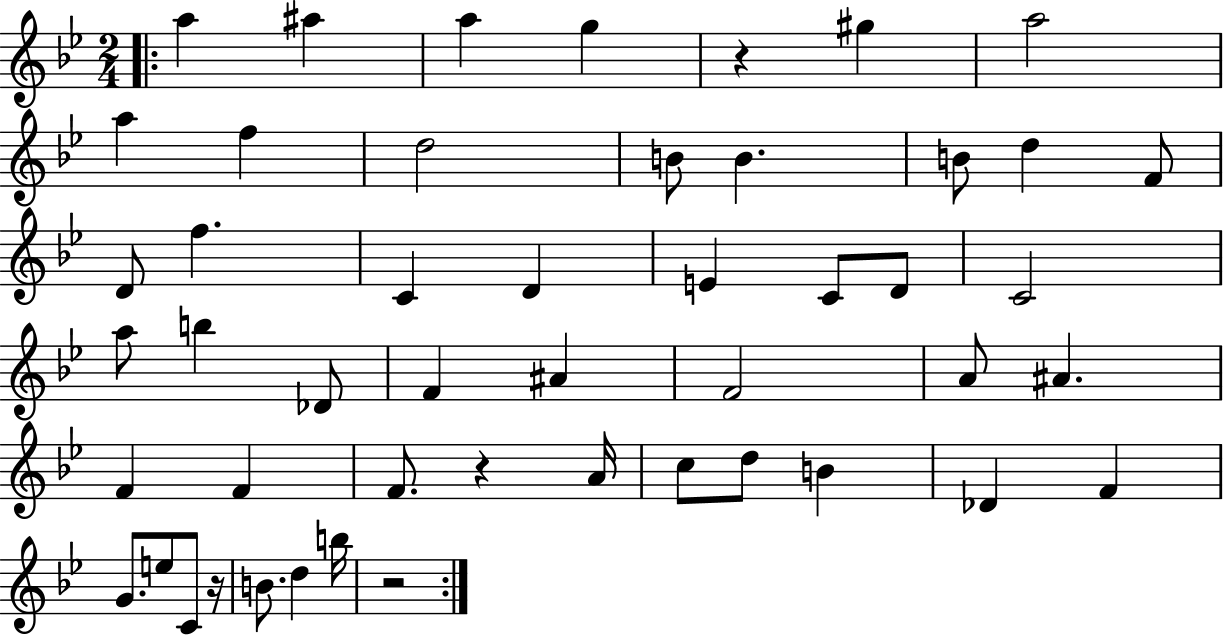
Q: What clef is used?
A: treble